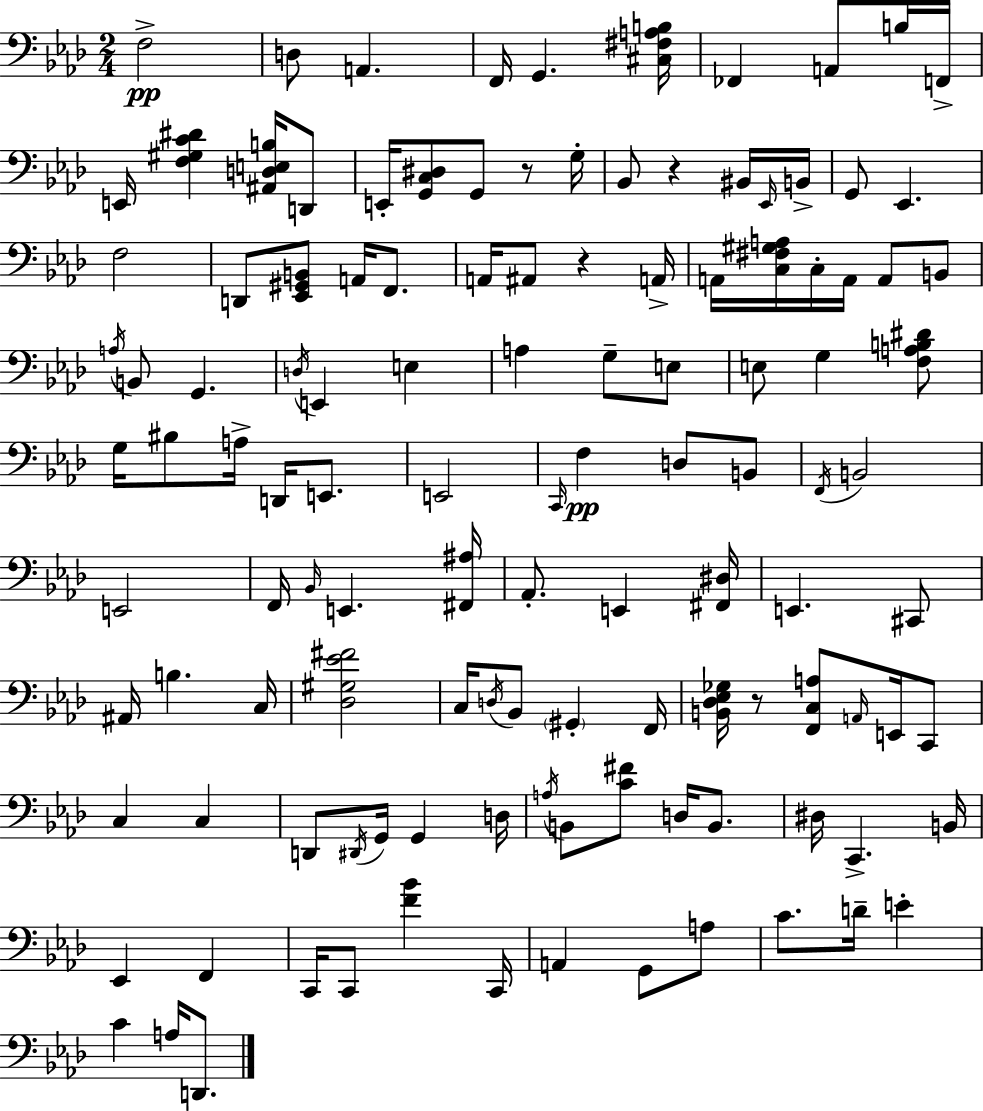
F3/h D3/e A2/q. F2/s G2/q. [C#3,F#3,A3,B3]/s Fb2/q A2/e B3/s F2/s E2/s [F3,G#3,C4,D#4]/q [A#2,D3,E3,B3]/s D2/e E2/s [G2,C3,D#3]/e G2/e R/e G3/s Bb2/e R/q B#2/s {Eb2/s} B2/s G2/e Eb2/q. F3/h D2/e [Eb2,G#2,B2]/e A2/s F2/e. A2/s A#2/e R/q A2/s A2/s [C3,F#3,G#3,A3]/s C3/s A2/s A2/e B2/e {A3/s} B2/e G2/q. {D3/s} E2/q E3/q A3/q G3/e E3/e E3/e G3/q [F3,A3,B3,D#4]/e G3/s B#3/e A3/s D2/s E2/e. E2/h {C2/s} F3/q D3/e B2/e {F2/s} B2/h E2/h F2/s {Bb2/s} E2/q. [F#2,A#3]/s Ab2/e. E2/q [F#2,D#3]/s E2/q. C#2/e A#2/s B3/q. C3/s [Db3,G#3,Eb4,F#4]/h C3/s {D3/s} Bb2/e G#2/q F2/s [B2,Db3,Eb3,Gb3]/s R/e [F2,C3,A3]/e {A2/s} E2/s C2/e C3/q C3/q D2/e {D#2/s} G2/s G2/q D3/s {A3/s} B2/e [C4,F#4]/e D3/s B2/e. D#3/s C2/q. B2/s Eb2/q F2/q C2/s C2/e [F4,Bb4]/q C2/s A2/q G2/e A3/e C4/e. D4/s E4/q C4/q A3/s D2/e.